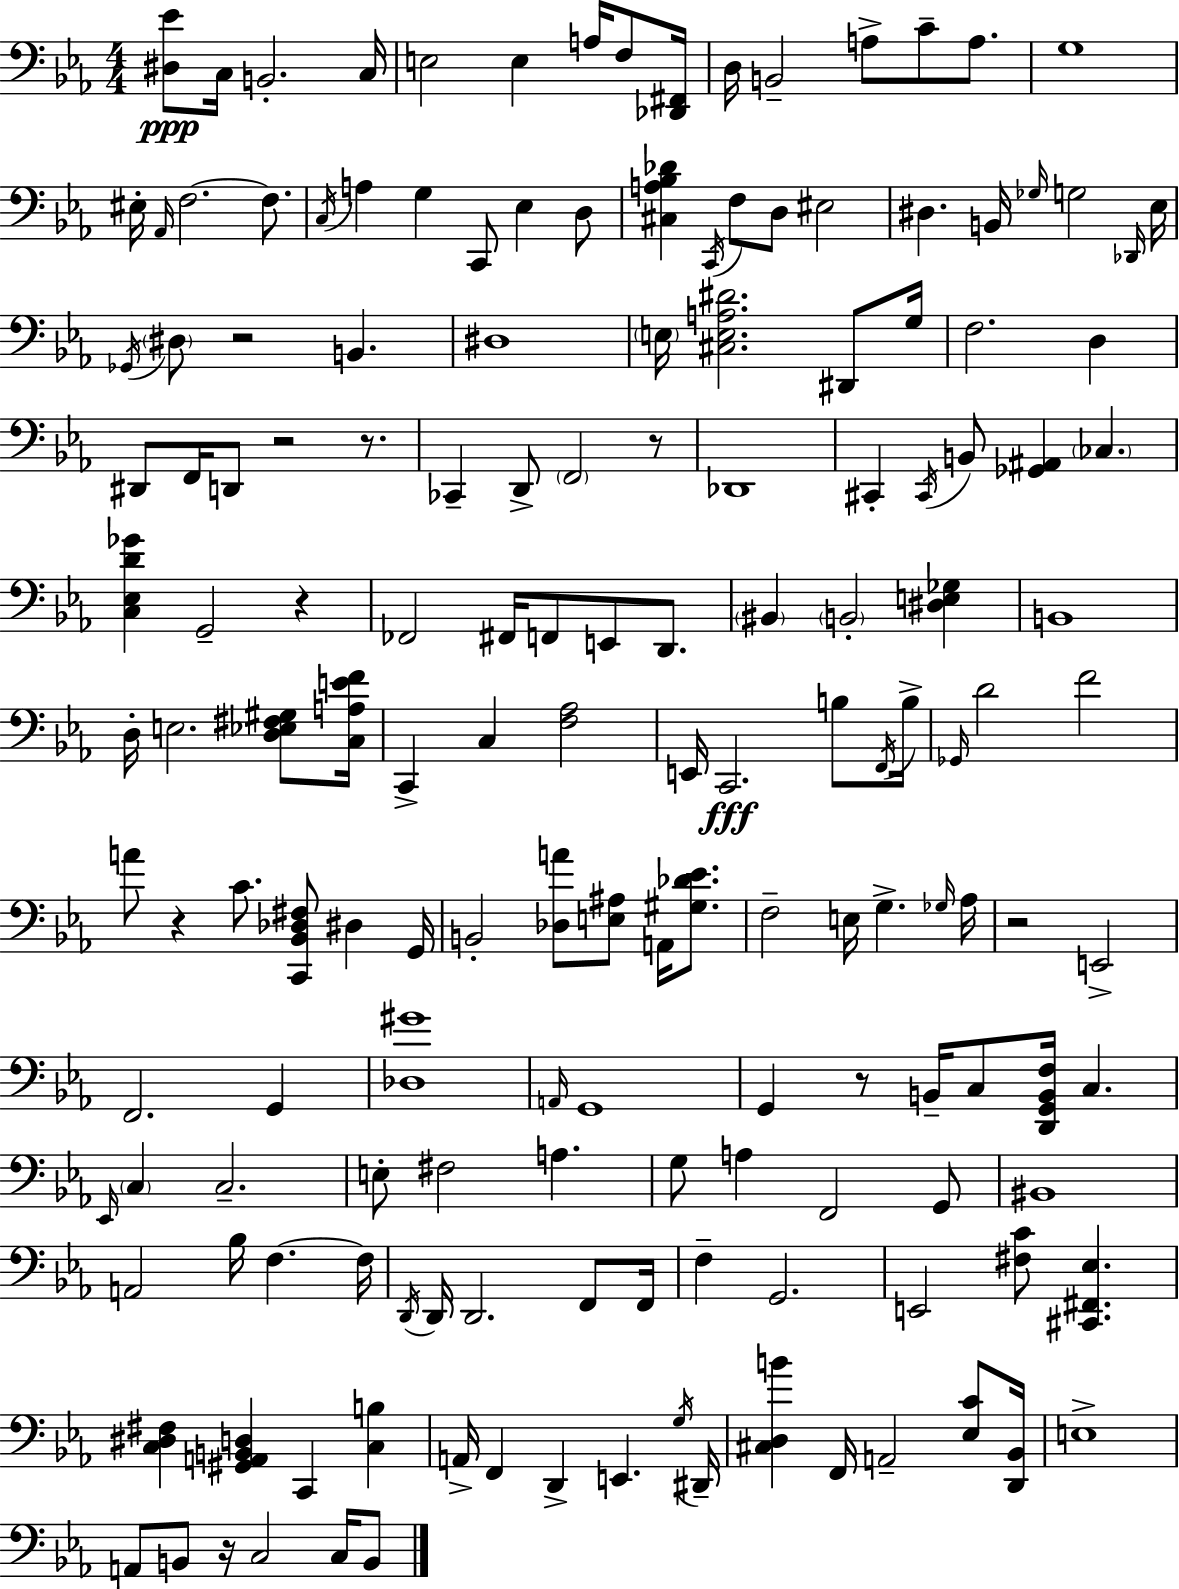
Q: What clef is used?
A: bass